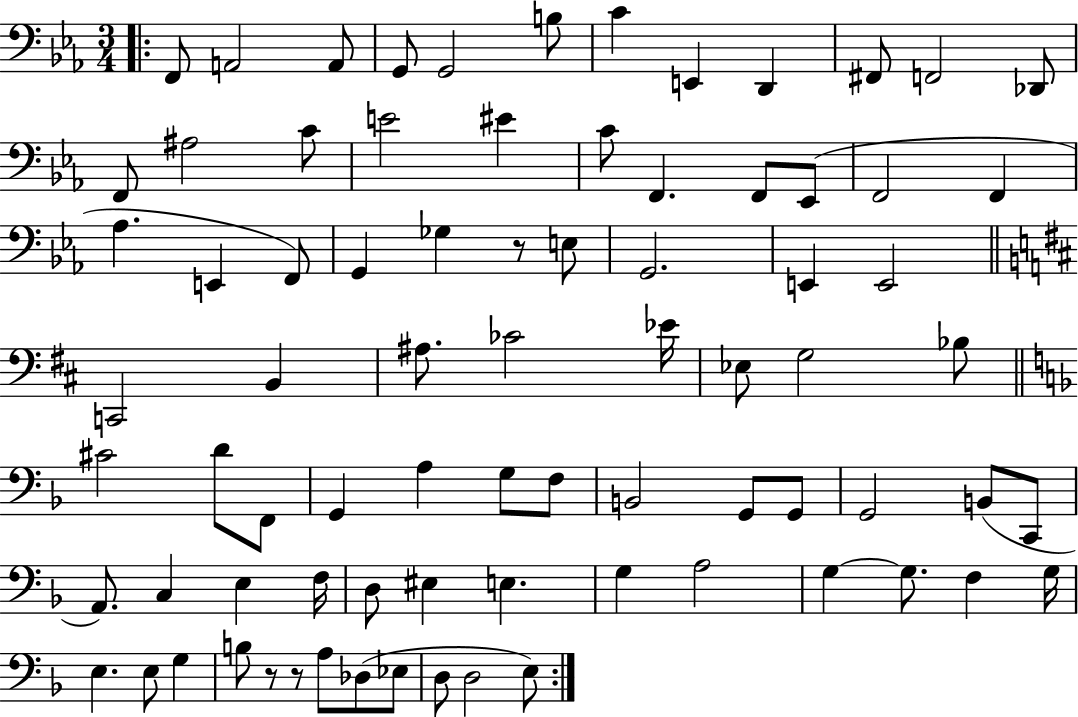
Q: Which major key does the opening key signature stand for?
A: Eb major